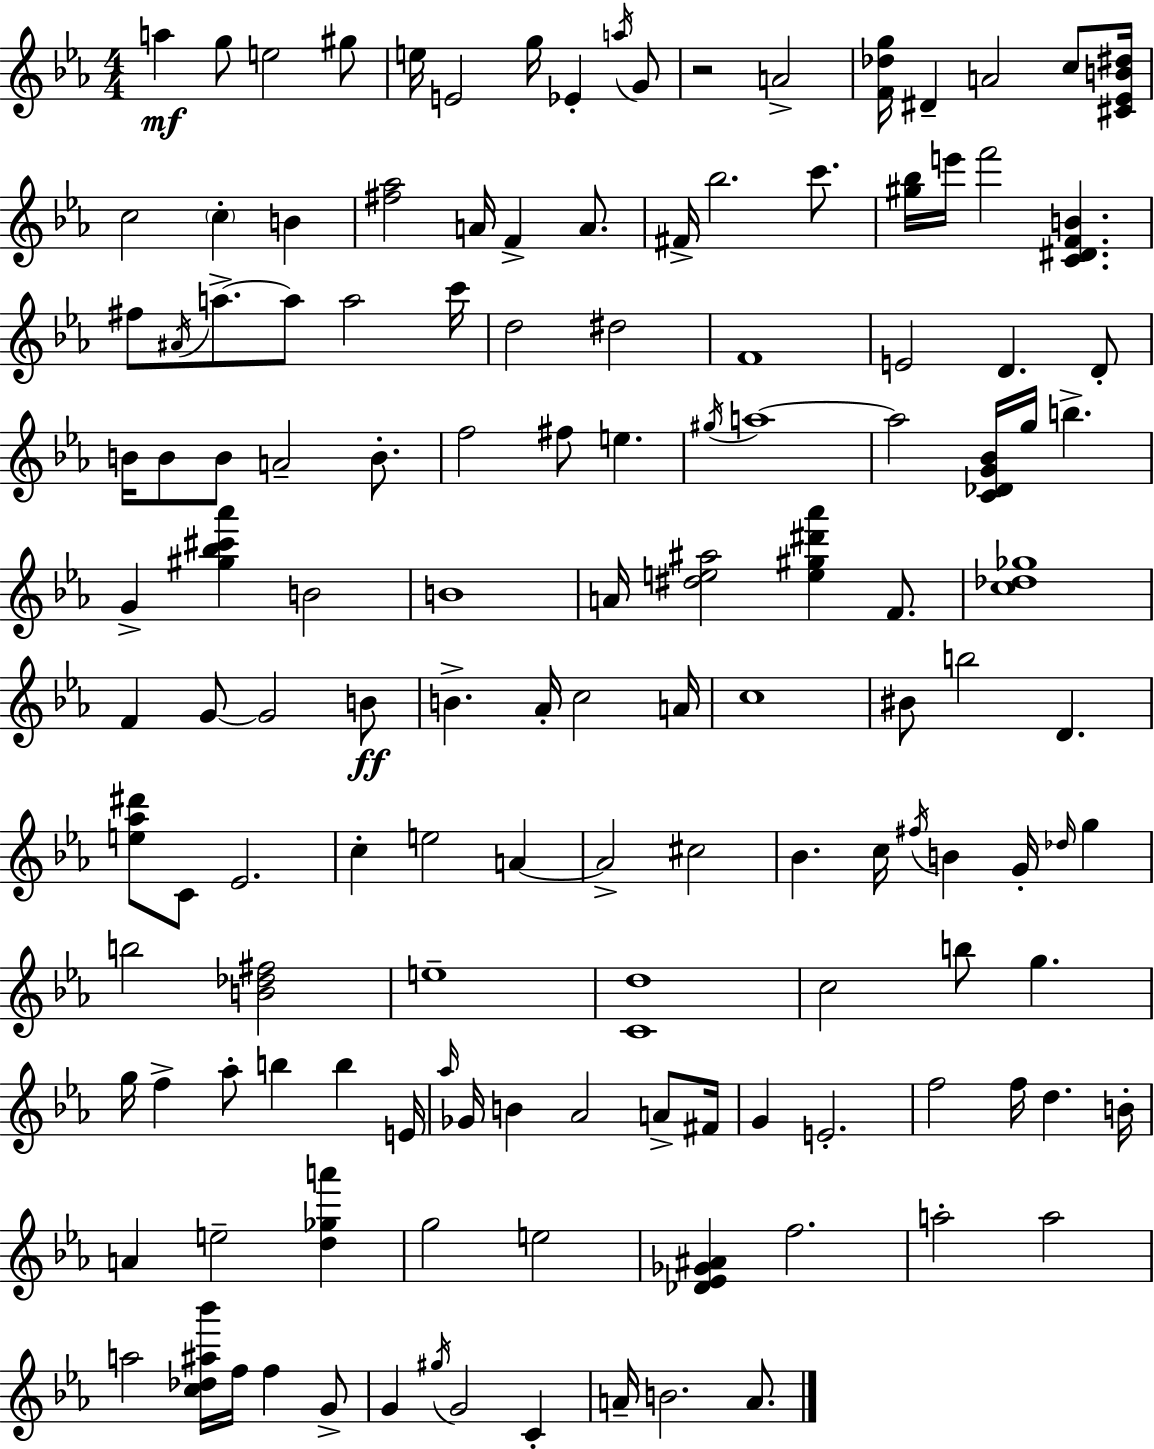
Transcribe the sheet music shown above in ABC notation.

X:1
T:
M:4/4
L:1/8
K:Eb
!mf!=a2 g =e4 ^g | =e/2 =E4 g/2 ._E2 {/=a/2} G | z4 !accent!=A4 | [F_dg]/2 !tenuto!^D2 =A4 c [^CE=B^d]/2 |
c4 .c2 =B2 | [^fa]4 =A/2 !accent!=F2 =A3/2 | !accent!^F/2 b6 c'3/2 | [^gb]/2 =e'/2 f'4 [C^DF=B]3 |
^f {/^A/2} !accent!=a3/2- =a =a4 c'/2 | d4 ^d4 | F8 | =E4 D3 .D |
=B/2 =B =B !tenuto!=A4 .=B3/2 | f4 ^f =e3 | {/^g/2} =a8- | =a4 [C_DGB]/2 g/2 !accent!=b3 |
!accent!G2 [^gb^c'a']2 =B4 | =B8 | =A/2 [^d=e^a]4 [=e^g^d'_a']2 F3/2 | [c_d_g]8 |
F2 G- G4 !ff!=B | !accent!=B3 .A/2 c4 =A/2 | c8 | ^B =b4 D3 |
[=ea^d'] C _E6 | .c2 =e4 =A2- | !accent!=A4 ^c4 | B3 c/2 {/^f/2} =B2 .G/2 {_d/2} g2 |
=b4 [=B_d^f]4 | !tenuto!=e8 | [Cd]8 | c4 =b g3 |
g/2 !accent!f2 .a =b2 =b2 =E/2 | {a/2} _G/2 =B2 A4 !accent!=A ^F/2 | G2 .=E6 | f4 f/2 d3 .=B/2 |
=A2 !tenuto!=e4 [d_g=a']2 | g4 =e4 | [_DE_G^A]2 f6 | .=a4 =a4 |
=a4 [c_d^ab']/2 f/2 f2 !accent!G | G2 {/^g/2} =G4 .C2 | !tenuto!=A/2 =B6 =A3/2 |]